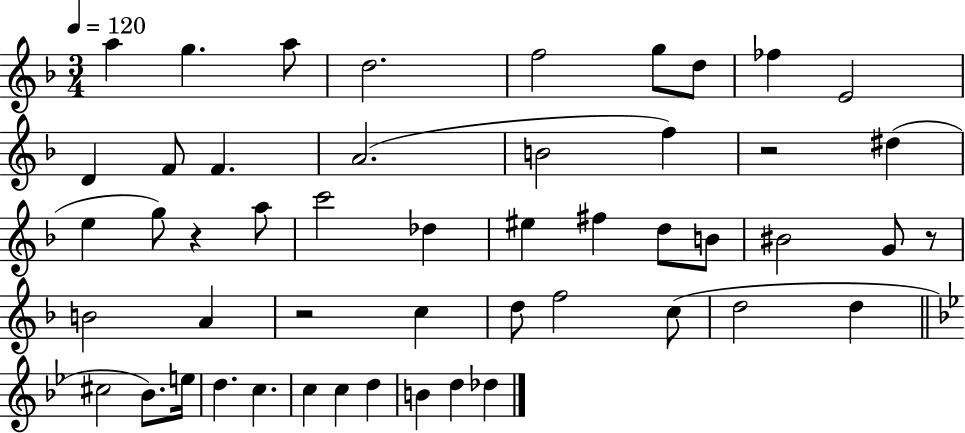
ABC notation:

X:1
T:
M:3/4
L:1/8
Q:1/4=120
K:F
a2 g3 a | d6 | f4 g d | _f2 E4 |
D2 F F3 | (A6 | =B4 f2) | z4 (^d2 |
e2 g) z2 a | c'4 _d2 | ^e2 ^f2 d =B | ^B4 G z |
=B4 A2 | z4 c2 | d f4 (c | d4 d2 ||
K:Bb
^c4 B3/2) =e/2 | d3 c3 | c2 c2 d2 | =B2 d2 _d2 |]